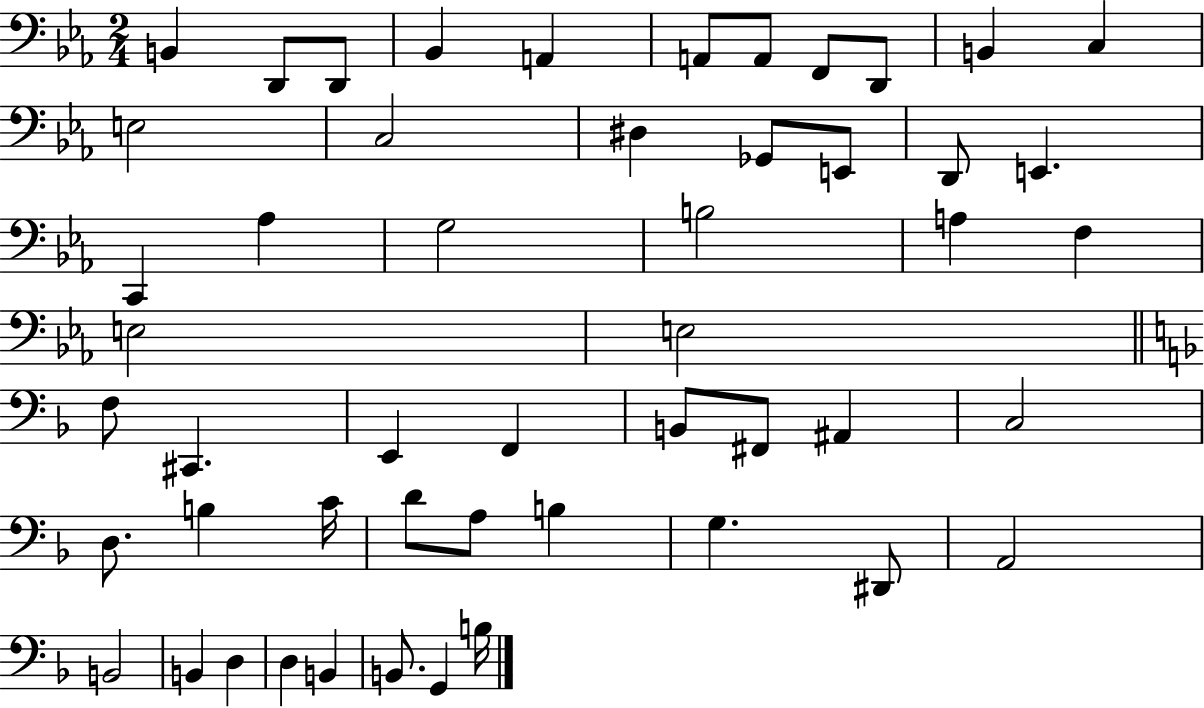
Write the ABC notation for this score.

X:1
T:
M:2/4
L:1/8
K:Eb clef=bass
=B,,2 D,, D,, | B,,2 =A,,2 | =A,, =A,, F,, D,, | =B,,2 C,2 |
=E,4 | C,4 | ^D,2 _G,, =E,, | D,, =E,,3 |
C,,2 A,2 | G,4 | =B,4 | =A,2 F,2 |
=E,4 | =E,4 ||
K:F clef=bass
F, ^C,,3 | E,,2 F,,2 | =B,, ^F,, ^A,,2 | C,4 |
D,3/2 =B,2 C/2 | D A, =B,2 | G,3 ^D,, | A,,4 |
=B,,4 | =B,,2 D,2 | D,2 =B,,2 | =B,,3/2 G,,2 =B,/2 |]